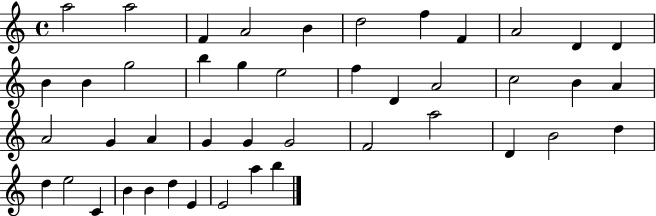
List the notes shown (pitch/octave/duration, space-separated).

A5/h A5/h F4/q A4/h B4/q D5/h F5/q F4/q A4/h D4/q D4/q B4/q B4/q G5/h B5/q G5/q E5/h F5/q D4/q A4/h C5/h B4/q A4/q A4/h G4/q A4/q G4/q G4/q G4/h F4/h A5/h D4/q B4/h D5/q D5/q E5/h C4/q B4/q B4/q D5/q E4/q E4/h A5/q B5/q